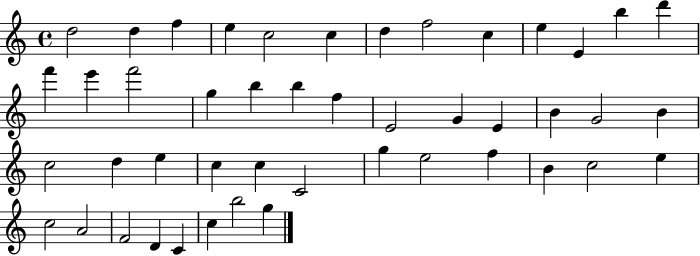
D5/h D5/q F5/q E5/q C5/h C5/q D5/q F5/h C5/q E5/q E4/q B5/q D6/q F6/q E6/q F6/h G5/q B5/q B5/q F5/q E4/h G4/q E4/q B4/q G4/h B4/q C5/h D5/q E5/q C5/q C5/q C4/h G5/q E5/h F5/q B4/q C5/h E5/q C5/h A4/h F4/h D4/q C4/q C5/q B5/h G5/q